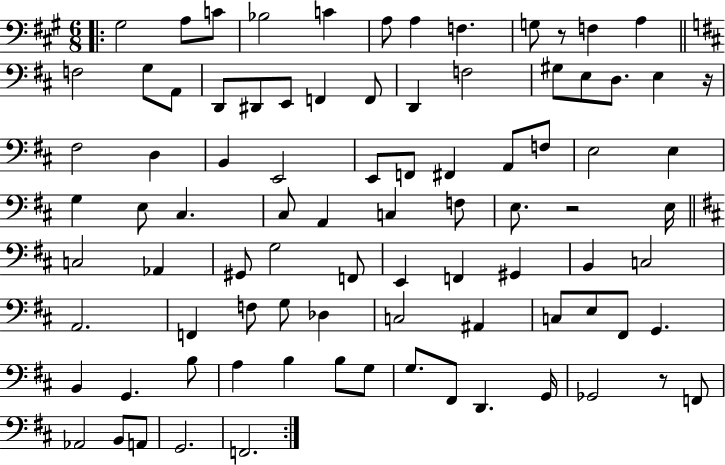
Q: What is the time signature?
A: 6/8